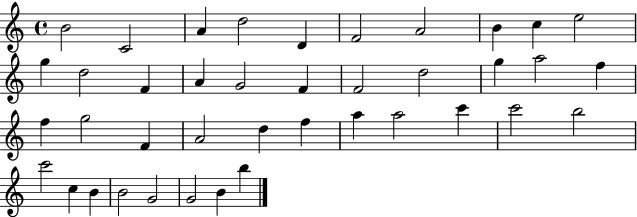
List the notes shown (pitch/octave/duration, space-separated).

B4/h C4/h A4/q D5/h D4/q F4/h A4/h B4/q C5/q E5/h G5/q D5/h F4/q A4/q G4/h F4/q F4/h D5/h G5/q A5/h F5/q F5/q G5/h F4/q A4/h D5/q F5/q A5/q A5/h C6/q C6/h B5/h C6/h C5/q B4/q B4/h G4/h G4/h B4/q B5/q